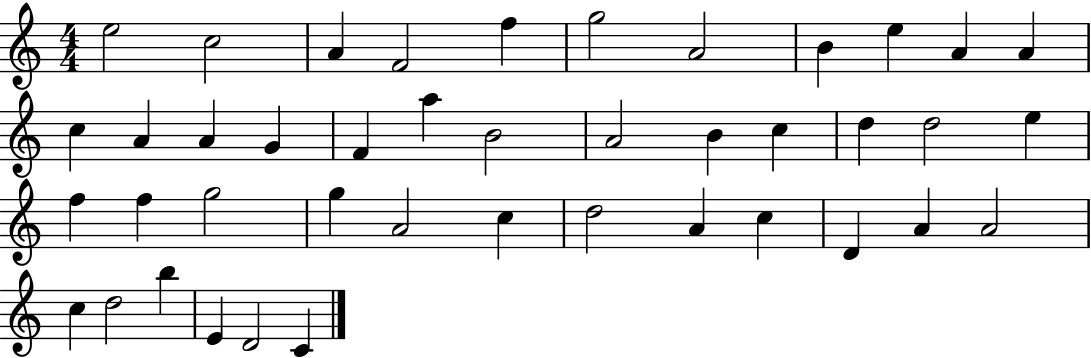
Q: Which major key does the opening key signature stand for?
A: C major